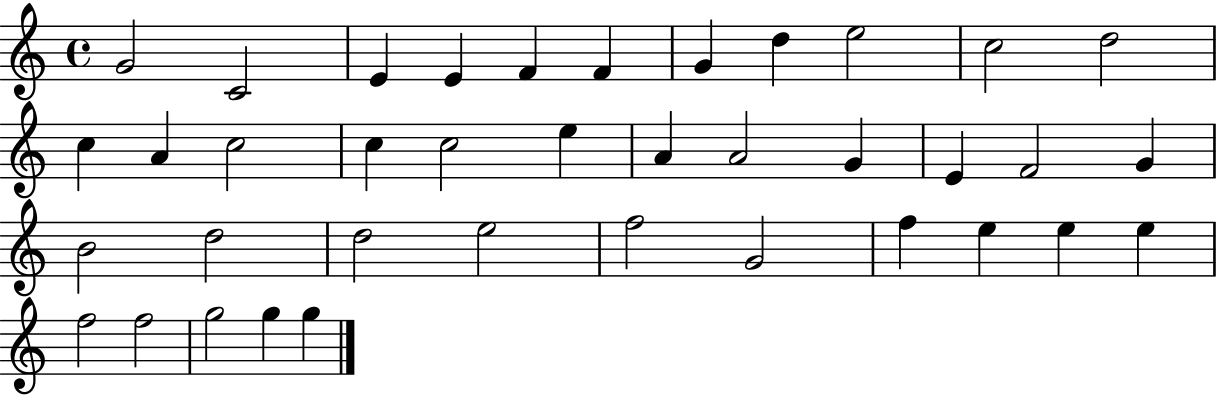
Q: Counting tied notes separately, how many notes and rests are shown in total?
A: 38